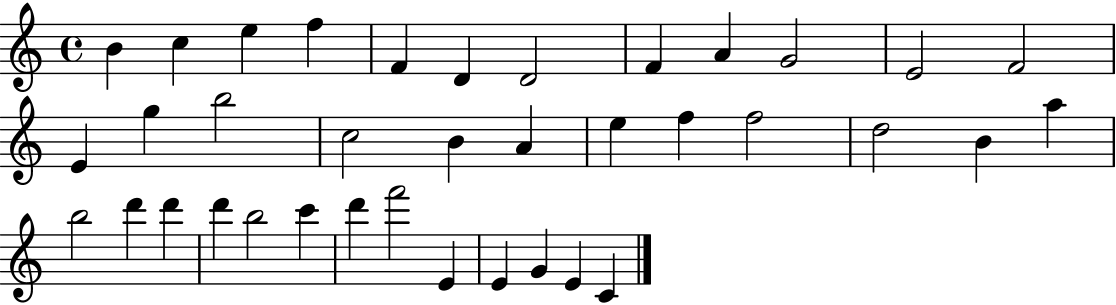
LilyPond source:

{
  \clef treble
  \time 4/4
  \defaultTimeSignature
  \key c \major
  b'4 c''4 e''4 f''4 | f'4 d'4 d'2 | f'4 a'4 g'2 | e'2 f'2 | \break e'4 g''4 b''2 | c''2 b'4 a'4 | e''4 f''4 f''2 | d''2 b'4 a''4 | \break b''2 d'''4 d'''4 | d'''4 b''2 c'''4 | d'''4 f'''2 e'4 | e'4 g'4 e'4 c'4 | \break \bar "|."
}